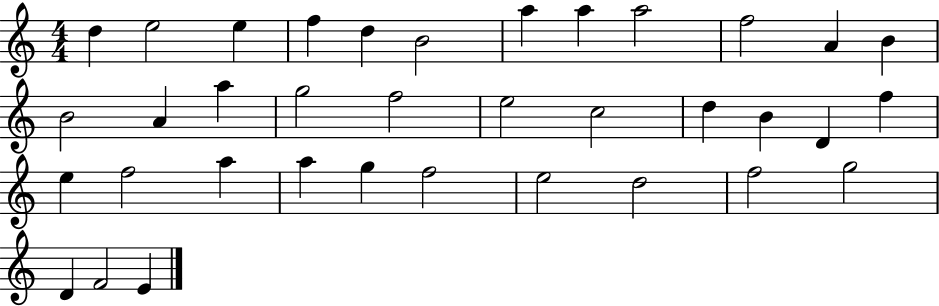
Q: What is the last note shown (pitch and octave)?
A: E4